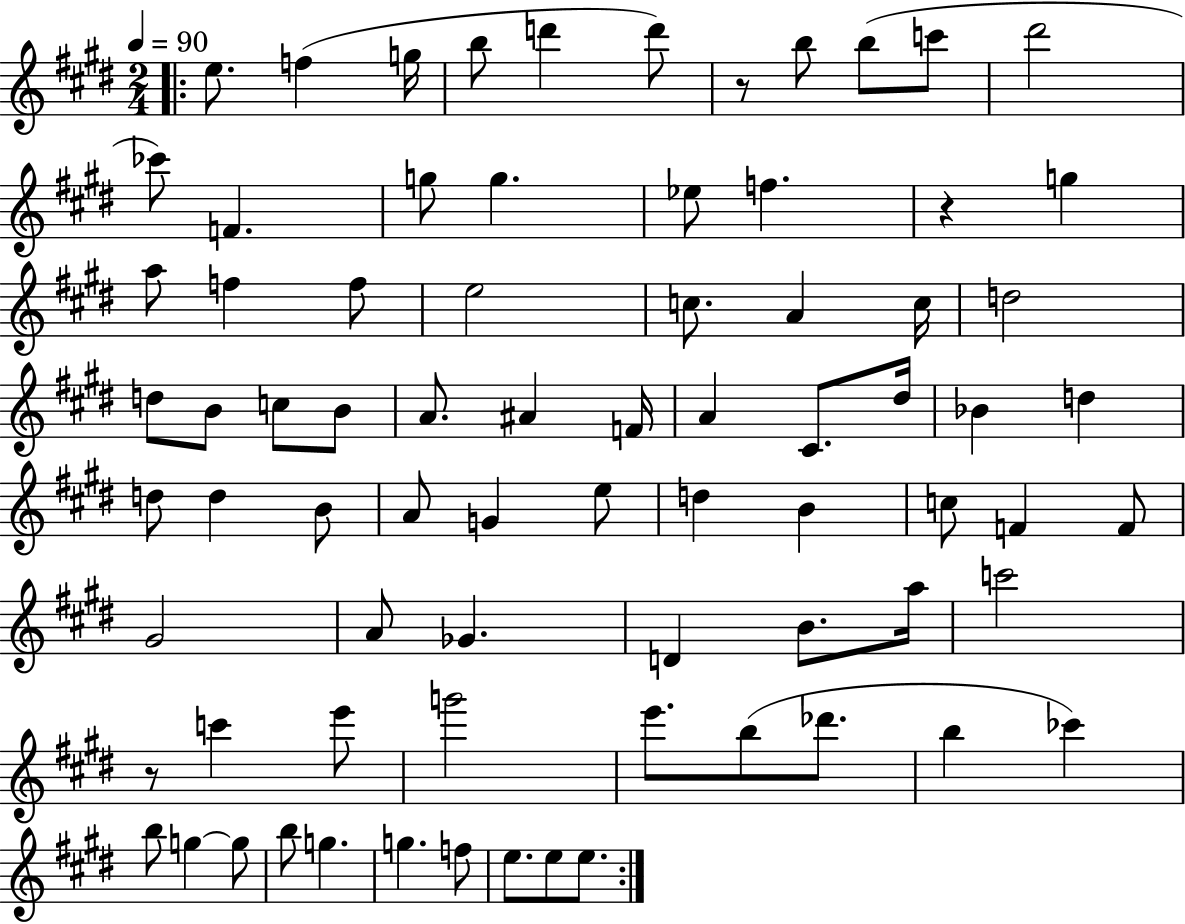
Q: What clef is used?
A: treble